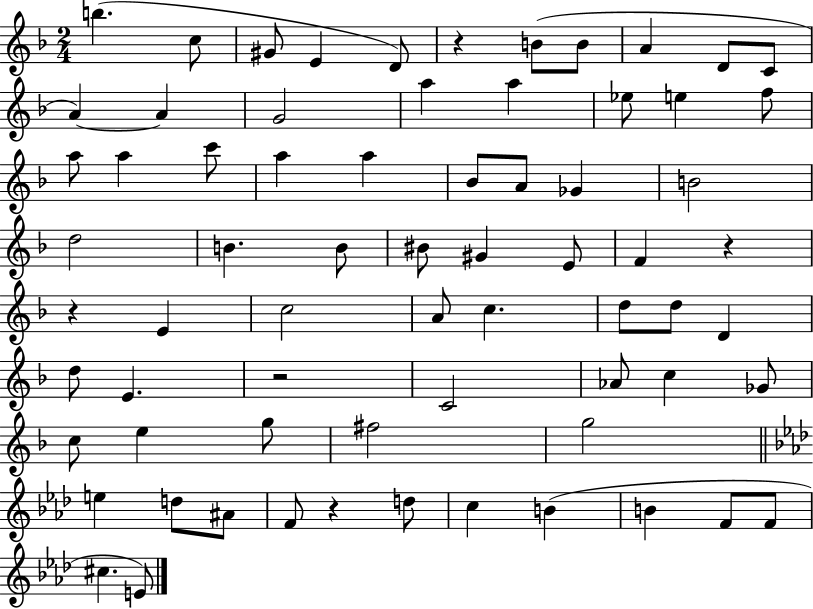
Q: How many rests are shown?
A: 5